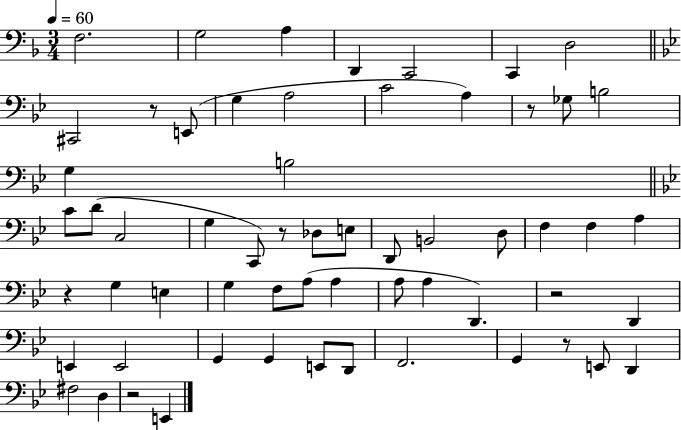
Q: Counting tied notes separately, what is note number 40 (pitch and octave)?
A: D2